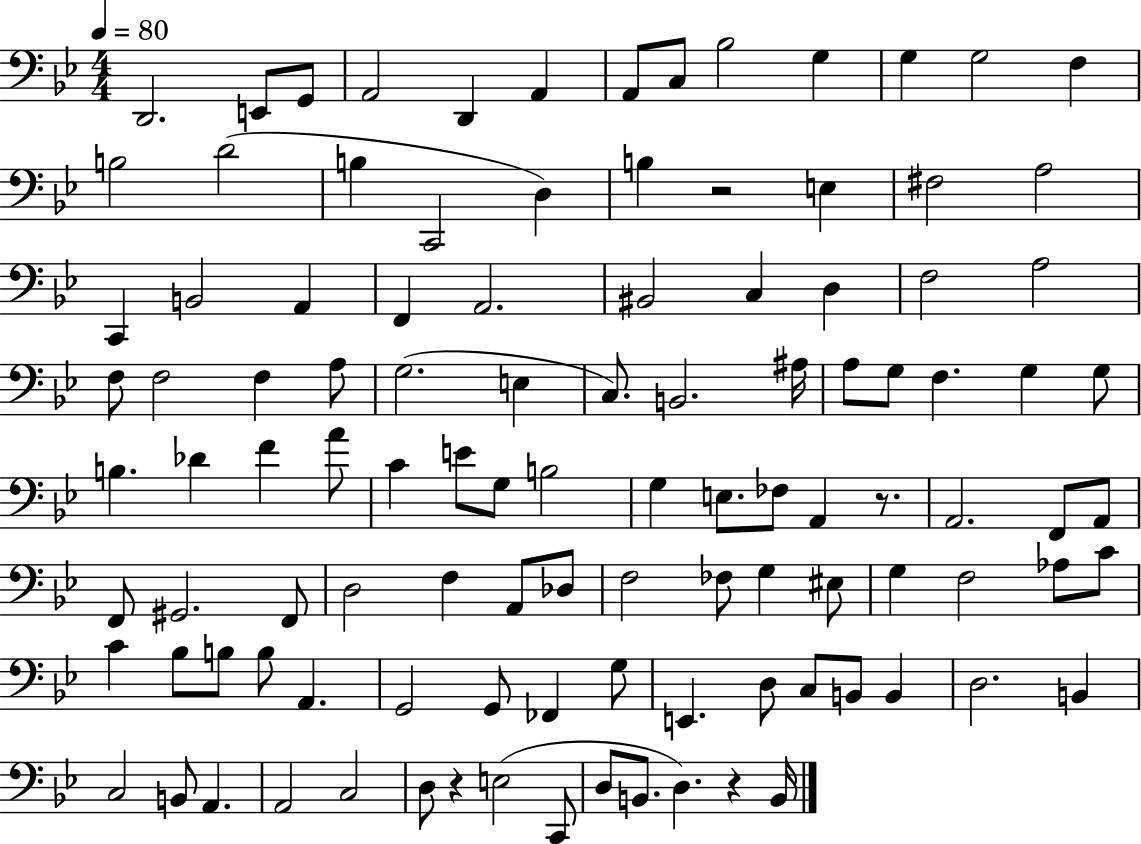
{
  \clef bass
  \numericTimeSignature
  \time 4/4
  \key bes \major
  \tempo 4 = 80
  d,2. e,8 g,8 | a,2 d,4 a,4 | a,8 c8 bes2 g4 | g4 g2 f4 | \break b2 d'2( | b4 c,2 d4) | b4 r2 e4 | fis2 a2 | \break c,4 b,2 a,4 | f,4 a,2. | bis,2 c4 d4 | f2 a2 | \break f8 f2 f4 a8 | g2.( e4 | c8.) b,2. ais16 | a8 g8 f4. g4 g8 | \break b4. des'4 f'4 a'8 | c'4 e'8 g8 b2 | g4 e8. fes8 a,4 r8. | a,2. f,8 a,8 | \break f,8 gis,2. f,8 | d2 f4 a,8 des8 | f2 fes8 g4 eis8 | g4 f2 aes8 c'8 | \break c'4 bes8 b8 b8 a,4. | g,2 g,8 fes,4 g8 | e,4. d8 c8 b,8 b,4 | d2. b,4 | \break c2 b,8 a,4. | a,2 c2 | d8 r4 e2( c,8 | d8 b,8. d4.) r4 b,16 | \break \bar "|."
}